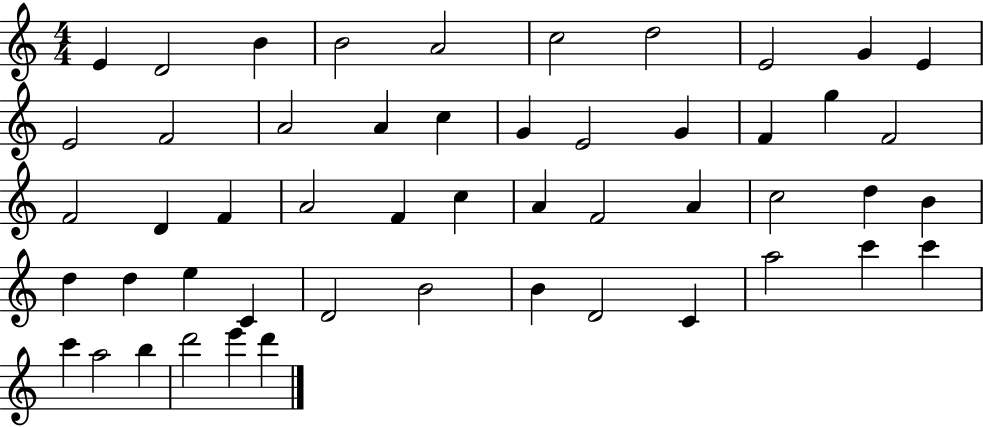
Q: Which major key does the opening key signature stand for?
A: C major